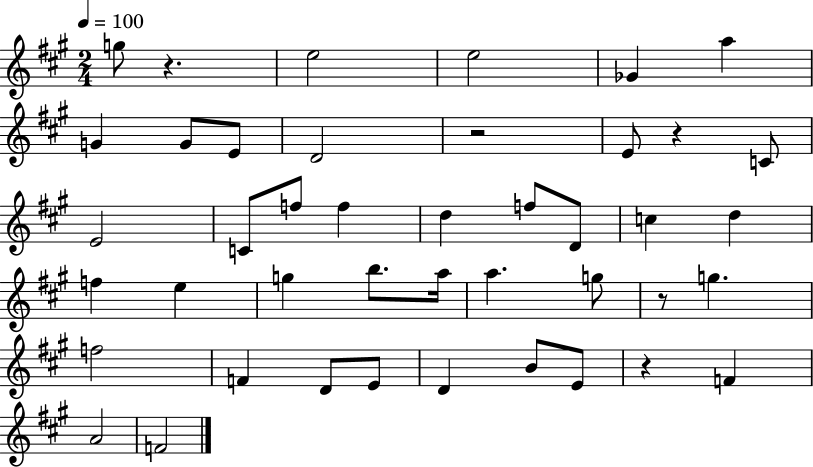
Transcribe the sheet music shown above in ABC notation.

X:1
T:
M:2/4
L:1/8
Q:1/4=100
K:A
=g z3 | e4 | e4 | _G2 a2 |
=G2 =G E | D4 | z4 | E z2 =C |
E4 | =C =f =f2 | d2 =f D | =c2 d2 |
=f2 e2 | =g2 b3/2 a/2 | a3 =g | z =g3 |
=f4 | =F2 D E | D2 B E | z2 =F2 |
A4 | =F4 |]